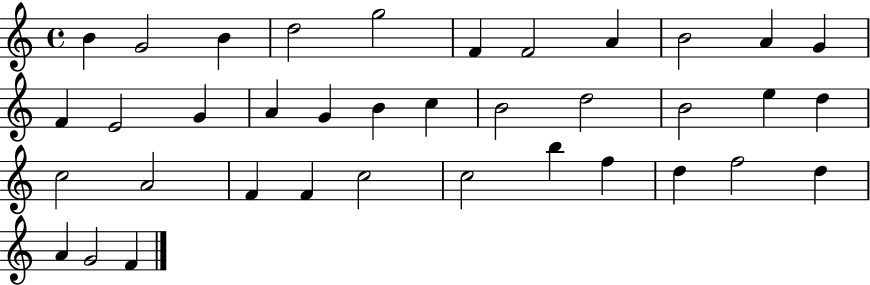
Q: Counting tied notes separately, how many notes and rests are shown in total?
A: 37